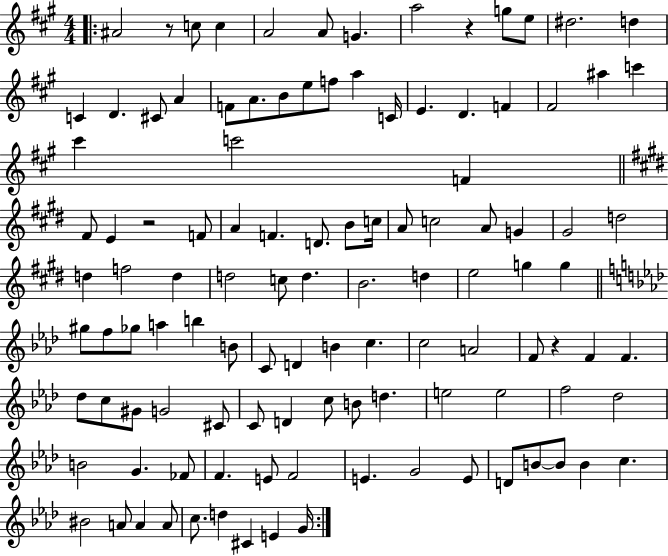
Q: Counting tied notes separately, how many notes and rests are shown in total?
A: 112